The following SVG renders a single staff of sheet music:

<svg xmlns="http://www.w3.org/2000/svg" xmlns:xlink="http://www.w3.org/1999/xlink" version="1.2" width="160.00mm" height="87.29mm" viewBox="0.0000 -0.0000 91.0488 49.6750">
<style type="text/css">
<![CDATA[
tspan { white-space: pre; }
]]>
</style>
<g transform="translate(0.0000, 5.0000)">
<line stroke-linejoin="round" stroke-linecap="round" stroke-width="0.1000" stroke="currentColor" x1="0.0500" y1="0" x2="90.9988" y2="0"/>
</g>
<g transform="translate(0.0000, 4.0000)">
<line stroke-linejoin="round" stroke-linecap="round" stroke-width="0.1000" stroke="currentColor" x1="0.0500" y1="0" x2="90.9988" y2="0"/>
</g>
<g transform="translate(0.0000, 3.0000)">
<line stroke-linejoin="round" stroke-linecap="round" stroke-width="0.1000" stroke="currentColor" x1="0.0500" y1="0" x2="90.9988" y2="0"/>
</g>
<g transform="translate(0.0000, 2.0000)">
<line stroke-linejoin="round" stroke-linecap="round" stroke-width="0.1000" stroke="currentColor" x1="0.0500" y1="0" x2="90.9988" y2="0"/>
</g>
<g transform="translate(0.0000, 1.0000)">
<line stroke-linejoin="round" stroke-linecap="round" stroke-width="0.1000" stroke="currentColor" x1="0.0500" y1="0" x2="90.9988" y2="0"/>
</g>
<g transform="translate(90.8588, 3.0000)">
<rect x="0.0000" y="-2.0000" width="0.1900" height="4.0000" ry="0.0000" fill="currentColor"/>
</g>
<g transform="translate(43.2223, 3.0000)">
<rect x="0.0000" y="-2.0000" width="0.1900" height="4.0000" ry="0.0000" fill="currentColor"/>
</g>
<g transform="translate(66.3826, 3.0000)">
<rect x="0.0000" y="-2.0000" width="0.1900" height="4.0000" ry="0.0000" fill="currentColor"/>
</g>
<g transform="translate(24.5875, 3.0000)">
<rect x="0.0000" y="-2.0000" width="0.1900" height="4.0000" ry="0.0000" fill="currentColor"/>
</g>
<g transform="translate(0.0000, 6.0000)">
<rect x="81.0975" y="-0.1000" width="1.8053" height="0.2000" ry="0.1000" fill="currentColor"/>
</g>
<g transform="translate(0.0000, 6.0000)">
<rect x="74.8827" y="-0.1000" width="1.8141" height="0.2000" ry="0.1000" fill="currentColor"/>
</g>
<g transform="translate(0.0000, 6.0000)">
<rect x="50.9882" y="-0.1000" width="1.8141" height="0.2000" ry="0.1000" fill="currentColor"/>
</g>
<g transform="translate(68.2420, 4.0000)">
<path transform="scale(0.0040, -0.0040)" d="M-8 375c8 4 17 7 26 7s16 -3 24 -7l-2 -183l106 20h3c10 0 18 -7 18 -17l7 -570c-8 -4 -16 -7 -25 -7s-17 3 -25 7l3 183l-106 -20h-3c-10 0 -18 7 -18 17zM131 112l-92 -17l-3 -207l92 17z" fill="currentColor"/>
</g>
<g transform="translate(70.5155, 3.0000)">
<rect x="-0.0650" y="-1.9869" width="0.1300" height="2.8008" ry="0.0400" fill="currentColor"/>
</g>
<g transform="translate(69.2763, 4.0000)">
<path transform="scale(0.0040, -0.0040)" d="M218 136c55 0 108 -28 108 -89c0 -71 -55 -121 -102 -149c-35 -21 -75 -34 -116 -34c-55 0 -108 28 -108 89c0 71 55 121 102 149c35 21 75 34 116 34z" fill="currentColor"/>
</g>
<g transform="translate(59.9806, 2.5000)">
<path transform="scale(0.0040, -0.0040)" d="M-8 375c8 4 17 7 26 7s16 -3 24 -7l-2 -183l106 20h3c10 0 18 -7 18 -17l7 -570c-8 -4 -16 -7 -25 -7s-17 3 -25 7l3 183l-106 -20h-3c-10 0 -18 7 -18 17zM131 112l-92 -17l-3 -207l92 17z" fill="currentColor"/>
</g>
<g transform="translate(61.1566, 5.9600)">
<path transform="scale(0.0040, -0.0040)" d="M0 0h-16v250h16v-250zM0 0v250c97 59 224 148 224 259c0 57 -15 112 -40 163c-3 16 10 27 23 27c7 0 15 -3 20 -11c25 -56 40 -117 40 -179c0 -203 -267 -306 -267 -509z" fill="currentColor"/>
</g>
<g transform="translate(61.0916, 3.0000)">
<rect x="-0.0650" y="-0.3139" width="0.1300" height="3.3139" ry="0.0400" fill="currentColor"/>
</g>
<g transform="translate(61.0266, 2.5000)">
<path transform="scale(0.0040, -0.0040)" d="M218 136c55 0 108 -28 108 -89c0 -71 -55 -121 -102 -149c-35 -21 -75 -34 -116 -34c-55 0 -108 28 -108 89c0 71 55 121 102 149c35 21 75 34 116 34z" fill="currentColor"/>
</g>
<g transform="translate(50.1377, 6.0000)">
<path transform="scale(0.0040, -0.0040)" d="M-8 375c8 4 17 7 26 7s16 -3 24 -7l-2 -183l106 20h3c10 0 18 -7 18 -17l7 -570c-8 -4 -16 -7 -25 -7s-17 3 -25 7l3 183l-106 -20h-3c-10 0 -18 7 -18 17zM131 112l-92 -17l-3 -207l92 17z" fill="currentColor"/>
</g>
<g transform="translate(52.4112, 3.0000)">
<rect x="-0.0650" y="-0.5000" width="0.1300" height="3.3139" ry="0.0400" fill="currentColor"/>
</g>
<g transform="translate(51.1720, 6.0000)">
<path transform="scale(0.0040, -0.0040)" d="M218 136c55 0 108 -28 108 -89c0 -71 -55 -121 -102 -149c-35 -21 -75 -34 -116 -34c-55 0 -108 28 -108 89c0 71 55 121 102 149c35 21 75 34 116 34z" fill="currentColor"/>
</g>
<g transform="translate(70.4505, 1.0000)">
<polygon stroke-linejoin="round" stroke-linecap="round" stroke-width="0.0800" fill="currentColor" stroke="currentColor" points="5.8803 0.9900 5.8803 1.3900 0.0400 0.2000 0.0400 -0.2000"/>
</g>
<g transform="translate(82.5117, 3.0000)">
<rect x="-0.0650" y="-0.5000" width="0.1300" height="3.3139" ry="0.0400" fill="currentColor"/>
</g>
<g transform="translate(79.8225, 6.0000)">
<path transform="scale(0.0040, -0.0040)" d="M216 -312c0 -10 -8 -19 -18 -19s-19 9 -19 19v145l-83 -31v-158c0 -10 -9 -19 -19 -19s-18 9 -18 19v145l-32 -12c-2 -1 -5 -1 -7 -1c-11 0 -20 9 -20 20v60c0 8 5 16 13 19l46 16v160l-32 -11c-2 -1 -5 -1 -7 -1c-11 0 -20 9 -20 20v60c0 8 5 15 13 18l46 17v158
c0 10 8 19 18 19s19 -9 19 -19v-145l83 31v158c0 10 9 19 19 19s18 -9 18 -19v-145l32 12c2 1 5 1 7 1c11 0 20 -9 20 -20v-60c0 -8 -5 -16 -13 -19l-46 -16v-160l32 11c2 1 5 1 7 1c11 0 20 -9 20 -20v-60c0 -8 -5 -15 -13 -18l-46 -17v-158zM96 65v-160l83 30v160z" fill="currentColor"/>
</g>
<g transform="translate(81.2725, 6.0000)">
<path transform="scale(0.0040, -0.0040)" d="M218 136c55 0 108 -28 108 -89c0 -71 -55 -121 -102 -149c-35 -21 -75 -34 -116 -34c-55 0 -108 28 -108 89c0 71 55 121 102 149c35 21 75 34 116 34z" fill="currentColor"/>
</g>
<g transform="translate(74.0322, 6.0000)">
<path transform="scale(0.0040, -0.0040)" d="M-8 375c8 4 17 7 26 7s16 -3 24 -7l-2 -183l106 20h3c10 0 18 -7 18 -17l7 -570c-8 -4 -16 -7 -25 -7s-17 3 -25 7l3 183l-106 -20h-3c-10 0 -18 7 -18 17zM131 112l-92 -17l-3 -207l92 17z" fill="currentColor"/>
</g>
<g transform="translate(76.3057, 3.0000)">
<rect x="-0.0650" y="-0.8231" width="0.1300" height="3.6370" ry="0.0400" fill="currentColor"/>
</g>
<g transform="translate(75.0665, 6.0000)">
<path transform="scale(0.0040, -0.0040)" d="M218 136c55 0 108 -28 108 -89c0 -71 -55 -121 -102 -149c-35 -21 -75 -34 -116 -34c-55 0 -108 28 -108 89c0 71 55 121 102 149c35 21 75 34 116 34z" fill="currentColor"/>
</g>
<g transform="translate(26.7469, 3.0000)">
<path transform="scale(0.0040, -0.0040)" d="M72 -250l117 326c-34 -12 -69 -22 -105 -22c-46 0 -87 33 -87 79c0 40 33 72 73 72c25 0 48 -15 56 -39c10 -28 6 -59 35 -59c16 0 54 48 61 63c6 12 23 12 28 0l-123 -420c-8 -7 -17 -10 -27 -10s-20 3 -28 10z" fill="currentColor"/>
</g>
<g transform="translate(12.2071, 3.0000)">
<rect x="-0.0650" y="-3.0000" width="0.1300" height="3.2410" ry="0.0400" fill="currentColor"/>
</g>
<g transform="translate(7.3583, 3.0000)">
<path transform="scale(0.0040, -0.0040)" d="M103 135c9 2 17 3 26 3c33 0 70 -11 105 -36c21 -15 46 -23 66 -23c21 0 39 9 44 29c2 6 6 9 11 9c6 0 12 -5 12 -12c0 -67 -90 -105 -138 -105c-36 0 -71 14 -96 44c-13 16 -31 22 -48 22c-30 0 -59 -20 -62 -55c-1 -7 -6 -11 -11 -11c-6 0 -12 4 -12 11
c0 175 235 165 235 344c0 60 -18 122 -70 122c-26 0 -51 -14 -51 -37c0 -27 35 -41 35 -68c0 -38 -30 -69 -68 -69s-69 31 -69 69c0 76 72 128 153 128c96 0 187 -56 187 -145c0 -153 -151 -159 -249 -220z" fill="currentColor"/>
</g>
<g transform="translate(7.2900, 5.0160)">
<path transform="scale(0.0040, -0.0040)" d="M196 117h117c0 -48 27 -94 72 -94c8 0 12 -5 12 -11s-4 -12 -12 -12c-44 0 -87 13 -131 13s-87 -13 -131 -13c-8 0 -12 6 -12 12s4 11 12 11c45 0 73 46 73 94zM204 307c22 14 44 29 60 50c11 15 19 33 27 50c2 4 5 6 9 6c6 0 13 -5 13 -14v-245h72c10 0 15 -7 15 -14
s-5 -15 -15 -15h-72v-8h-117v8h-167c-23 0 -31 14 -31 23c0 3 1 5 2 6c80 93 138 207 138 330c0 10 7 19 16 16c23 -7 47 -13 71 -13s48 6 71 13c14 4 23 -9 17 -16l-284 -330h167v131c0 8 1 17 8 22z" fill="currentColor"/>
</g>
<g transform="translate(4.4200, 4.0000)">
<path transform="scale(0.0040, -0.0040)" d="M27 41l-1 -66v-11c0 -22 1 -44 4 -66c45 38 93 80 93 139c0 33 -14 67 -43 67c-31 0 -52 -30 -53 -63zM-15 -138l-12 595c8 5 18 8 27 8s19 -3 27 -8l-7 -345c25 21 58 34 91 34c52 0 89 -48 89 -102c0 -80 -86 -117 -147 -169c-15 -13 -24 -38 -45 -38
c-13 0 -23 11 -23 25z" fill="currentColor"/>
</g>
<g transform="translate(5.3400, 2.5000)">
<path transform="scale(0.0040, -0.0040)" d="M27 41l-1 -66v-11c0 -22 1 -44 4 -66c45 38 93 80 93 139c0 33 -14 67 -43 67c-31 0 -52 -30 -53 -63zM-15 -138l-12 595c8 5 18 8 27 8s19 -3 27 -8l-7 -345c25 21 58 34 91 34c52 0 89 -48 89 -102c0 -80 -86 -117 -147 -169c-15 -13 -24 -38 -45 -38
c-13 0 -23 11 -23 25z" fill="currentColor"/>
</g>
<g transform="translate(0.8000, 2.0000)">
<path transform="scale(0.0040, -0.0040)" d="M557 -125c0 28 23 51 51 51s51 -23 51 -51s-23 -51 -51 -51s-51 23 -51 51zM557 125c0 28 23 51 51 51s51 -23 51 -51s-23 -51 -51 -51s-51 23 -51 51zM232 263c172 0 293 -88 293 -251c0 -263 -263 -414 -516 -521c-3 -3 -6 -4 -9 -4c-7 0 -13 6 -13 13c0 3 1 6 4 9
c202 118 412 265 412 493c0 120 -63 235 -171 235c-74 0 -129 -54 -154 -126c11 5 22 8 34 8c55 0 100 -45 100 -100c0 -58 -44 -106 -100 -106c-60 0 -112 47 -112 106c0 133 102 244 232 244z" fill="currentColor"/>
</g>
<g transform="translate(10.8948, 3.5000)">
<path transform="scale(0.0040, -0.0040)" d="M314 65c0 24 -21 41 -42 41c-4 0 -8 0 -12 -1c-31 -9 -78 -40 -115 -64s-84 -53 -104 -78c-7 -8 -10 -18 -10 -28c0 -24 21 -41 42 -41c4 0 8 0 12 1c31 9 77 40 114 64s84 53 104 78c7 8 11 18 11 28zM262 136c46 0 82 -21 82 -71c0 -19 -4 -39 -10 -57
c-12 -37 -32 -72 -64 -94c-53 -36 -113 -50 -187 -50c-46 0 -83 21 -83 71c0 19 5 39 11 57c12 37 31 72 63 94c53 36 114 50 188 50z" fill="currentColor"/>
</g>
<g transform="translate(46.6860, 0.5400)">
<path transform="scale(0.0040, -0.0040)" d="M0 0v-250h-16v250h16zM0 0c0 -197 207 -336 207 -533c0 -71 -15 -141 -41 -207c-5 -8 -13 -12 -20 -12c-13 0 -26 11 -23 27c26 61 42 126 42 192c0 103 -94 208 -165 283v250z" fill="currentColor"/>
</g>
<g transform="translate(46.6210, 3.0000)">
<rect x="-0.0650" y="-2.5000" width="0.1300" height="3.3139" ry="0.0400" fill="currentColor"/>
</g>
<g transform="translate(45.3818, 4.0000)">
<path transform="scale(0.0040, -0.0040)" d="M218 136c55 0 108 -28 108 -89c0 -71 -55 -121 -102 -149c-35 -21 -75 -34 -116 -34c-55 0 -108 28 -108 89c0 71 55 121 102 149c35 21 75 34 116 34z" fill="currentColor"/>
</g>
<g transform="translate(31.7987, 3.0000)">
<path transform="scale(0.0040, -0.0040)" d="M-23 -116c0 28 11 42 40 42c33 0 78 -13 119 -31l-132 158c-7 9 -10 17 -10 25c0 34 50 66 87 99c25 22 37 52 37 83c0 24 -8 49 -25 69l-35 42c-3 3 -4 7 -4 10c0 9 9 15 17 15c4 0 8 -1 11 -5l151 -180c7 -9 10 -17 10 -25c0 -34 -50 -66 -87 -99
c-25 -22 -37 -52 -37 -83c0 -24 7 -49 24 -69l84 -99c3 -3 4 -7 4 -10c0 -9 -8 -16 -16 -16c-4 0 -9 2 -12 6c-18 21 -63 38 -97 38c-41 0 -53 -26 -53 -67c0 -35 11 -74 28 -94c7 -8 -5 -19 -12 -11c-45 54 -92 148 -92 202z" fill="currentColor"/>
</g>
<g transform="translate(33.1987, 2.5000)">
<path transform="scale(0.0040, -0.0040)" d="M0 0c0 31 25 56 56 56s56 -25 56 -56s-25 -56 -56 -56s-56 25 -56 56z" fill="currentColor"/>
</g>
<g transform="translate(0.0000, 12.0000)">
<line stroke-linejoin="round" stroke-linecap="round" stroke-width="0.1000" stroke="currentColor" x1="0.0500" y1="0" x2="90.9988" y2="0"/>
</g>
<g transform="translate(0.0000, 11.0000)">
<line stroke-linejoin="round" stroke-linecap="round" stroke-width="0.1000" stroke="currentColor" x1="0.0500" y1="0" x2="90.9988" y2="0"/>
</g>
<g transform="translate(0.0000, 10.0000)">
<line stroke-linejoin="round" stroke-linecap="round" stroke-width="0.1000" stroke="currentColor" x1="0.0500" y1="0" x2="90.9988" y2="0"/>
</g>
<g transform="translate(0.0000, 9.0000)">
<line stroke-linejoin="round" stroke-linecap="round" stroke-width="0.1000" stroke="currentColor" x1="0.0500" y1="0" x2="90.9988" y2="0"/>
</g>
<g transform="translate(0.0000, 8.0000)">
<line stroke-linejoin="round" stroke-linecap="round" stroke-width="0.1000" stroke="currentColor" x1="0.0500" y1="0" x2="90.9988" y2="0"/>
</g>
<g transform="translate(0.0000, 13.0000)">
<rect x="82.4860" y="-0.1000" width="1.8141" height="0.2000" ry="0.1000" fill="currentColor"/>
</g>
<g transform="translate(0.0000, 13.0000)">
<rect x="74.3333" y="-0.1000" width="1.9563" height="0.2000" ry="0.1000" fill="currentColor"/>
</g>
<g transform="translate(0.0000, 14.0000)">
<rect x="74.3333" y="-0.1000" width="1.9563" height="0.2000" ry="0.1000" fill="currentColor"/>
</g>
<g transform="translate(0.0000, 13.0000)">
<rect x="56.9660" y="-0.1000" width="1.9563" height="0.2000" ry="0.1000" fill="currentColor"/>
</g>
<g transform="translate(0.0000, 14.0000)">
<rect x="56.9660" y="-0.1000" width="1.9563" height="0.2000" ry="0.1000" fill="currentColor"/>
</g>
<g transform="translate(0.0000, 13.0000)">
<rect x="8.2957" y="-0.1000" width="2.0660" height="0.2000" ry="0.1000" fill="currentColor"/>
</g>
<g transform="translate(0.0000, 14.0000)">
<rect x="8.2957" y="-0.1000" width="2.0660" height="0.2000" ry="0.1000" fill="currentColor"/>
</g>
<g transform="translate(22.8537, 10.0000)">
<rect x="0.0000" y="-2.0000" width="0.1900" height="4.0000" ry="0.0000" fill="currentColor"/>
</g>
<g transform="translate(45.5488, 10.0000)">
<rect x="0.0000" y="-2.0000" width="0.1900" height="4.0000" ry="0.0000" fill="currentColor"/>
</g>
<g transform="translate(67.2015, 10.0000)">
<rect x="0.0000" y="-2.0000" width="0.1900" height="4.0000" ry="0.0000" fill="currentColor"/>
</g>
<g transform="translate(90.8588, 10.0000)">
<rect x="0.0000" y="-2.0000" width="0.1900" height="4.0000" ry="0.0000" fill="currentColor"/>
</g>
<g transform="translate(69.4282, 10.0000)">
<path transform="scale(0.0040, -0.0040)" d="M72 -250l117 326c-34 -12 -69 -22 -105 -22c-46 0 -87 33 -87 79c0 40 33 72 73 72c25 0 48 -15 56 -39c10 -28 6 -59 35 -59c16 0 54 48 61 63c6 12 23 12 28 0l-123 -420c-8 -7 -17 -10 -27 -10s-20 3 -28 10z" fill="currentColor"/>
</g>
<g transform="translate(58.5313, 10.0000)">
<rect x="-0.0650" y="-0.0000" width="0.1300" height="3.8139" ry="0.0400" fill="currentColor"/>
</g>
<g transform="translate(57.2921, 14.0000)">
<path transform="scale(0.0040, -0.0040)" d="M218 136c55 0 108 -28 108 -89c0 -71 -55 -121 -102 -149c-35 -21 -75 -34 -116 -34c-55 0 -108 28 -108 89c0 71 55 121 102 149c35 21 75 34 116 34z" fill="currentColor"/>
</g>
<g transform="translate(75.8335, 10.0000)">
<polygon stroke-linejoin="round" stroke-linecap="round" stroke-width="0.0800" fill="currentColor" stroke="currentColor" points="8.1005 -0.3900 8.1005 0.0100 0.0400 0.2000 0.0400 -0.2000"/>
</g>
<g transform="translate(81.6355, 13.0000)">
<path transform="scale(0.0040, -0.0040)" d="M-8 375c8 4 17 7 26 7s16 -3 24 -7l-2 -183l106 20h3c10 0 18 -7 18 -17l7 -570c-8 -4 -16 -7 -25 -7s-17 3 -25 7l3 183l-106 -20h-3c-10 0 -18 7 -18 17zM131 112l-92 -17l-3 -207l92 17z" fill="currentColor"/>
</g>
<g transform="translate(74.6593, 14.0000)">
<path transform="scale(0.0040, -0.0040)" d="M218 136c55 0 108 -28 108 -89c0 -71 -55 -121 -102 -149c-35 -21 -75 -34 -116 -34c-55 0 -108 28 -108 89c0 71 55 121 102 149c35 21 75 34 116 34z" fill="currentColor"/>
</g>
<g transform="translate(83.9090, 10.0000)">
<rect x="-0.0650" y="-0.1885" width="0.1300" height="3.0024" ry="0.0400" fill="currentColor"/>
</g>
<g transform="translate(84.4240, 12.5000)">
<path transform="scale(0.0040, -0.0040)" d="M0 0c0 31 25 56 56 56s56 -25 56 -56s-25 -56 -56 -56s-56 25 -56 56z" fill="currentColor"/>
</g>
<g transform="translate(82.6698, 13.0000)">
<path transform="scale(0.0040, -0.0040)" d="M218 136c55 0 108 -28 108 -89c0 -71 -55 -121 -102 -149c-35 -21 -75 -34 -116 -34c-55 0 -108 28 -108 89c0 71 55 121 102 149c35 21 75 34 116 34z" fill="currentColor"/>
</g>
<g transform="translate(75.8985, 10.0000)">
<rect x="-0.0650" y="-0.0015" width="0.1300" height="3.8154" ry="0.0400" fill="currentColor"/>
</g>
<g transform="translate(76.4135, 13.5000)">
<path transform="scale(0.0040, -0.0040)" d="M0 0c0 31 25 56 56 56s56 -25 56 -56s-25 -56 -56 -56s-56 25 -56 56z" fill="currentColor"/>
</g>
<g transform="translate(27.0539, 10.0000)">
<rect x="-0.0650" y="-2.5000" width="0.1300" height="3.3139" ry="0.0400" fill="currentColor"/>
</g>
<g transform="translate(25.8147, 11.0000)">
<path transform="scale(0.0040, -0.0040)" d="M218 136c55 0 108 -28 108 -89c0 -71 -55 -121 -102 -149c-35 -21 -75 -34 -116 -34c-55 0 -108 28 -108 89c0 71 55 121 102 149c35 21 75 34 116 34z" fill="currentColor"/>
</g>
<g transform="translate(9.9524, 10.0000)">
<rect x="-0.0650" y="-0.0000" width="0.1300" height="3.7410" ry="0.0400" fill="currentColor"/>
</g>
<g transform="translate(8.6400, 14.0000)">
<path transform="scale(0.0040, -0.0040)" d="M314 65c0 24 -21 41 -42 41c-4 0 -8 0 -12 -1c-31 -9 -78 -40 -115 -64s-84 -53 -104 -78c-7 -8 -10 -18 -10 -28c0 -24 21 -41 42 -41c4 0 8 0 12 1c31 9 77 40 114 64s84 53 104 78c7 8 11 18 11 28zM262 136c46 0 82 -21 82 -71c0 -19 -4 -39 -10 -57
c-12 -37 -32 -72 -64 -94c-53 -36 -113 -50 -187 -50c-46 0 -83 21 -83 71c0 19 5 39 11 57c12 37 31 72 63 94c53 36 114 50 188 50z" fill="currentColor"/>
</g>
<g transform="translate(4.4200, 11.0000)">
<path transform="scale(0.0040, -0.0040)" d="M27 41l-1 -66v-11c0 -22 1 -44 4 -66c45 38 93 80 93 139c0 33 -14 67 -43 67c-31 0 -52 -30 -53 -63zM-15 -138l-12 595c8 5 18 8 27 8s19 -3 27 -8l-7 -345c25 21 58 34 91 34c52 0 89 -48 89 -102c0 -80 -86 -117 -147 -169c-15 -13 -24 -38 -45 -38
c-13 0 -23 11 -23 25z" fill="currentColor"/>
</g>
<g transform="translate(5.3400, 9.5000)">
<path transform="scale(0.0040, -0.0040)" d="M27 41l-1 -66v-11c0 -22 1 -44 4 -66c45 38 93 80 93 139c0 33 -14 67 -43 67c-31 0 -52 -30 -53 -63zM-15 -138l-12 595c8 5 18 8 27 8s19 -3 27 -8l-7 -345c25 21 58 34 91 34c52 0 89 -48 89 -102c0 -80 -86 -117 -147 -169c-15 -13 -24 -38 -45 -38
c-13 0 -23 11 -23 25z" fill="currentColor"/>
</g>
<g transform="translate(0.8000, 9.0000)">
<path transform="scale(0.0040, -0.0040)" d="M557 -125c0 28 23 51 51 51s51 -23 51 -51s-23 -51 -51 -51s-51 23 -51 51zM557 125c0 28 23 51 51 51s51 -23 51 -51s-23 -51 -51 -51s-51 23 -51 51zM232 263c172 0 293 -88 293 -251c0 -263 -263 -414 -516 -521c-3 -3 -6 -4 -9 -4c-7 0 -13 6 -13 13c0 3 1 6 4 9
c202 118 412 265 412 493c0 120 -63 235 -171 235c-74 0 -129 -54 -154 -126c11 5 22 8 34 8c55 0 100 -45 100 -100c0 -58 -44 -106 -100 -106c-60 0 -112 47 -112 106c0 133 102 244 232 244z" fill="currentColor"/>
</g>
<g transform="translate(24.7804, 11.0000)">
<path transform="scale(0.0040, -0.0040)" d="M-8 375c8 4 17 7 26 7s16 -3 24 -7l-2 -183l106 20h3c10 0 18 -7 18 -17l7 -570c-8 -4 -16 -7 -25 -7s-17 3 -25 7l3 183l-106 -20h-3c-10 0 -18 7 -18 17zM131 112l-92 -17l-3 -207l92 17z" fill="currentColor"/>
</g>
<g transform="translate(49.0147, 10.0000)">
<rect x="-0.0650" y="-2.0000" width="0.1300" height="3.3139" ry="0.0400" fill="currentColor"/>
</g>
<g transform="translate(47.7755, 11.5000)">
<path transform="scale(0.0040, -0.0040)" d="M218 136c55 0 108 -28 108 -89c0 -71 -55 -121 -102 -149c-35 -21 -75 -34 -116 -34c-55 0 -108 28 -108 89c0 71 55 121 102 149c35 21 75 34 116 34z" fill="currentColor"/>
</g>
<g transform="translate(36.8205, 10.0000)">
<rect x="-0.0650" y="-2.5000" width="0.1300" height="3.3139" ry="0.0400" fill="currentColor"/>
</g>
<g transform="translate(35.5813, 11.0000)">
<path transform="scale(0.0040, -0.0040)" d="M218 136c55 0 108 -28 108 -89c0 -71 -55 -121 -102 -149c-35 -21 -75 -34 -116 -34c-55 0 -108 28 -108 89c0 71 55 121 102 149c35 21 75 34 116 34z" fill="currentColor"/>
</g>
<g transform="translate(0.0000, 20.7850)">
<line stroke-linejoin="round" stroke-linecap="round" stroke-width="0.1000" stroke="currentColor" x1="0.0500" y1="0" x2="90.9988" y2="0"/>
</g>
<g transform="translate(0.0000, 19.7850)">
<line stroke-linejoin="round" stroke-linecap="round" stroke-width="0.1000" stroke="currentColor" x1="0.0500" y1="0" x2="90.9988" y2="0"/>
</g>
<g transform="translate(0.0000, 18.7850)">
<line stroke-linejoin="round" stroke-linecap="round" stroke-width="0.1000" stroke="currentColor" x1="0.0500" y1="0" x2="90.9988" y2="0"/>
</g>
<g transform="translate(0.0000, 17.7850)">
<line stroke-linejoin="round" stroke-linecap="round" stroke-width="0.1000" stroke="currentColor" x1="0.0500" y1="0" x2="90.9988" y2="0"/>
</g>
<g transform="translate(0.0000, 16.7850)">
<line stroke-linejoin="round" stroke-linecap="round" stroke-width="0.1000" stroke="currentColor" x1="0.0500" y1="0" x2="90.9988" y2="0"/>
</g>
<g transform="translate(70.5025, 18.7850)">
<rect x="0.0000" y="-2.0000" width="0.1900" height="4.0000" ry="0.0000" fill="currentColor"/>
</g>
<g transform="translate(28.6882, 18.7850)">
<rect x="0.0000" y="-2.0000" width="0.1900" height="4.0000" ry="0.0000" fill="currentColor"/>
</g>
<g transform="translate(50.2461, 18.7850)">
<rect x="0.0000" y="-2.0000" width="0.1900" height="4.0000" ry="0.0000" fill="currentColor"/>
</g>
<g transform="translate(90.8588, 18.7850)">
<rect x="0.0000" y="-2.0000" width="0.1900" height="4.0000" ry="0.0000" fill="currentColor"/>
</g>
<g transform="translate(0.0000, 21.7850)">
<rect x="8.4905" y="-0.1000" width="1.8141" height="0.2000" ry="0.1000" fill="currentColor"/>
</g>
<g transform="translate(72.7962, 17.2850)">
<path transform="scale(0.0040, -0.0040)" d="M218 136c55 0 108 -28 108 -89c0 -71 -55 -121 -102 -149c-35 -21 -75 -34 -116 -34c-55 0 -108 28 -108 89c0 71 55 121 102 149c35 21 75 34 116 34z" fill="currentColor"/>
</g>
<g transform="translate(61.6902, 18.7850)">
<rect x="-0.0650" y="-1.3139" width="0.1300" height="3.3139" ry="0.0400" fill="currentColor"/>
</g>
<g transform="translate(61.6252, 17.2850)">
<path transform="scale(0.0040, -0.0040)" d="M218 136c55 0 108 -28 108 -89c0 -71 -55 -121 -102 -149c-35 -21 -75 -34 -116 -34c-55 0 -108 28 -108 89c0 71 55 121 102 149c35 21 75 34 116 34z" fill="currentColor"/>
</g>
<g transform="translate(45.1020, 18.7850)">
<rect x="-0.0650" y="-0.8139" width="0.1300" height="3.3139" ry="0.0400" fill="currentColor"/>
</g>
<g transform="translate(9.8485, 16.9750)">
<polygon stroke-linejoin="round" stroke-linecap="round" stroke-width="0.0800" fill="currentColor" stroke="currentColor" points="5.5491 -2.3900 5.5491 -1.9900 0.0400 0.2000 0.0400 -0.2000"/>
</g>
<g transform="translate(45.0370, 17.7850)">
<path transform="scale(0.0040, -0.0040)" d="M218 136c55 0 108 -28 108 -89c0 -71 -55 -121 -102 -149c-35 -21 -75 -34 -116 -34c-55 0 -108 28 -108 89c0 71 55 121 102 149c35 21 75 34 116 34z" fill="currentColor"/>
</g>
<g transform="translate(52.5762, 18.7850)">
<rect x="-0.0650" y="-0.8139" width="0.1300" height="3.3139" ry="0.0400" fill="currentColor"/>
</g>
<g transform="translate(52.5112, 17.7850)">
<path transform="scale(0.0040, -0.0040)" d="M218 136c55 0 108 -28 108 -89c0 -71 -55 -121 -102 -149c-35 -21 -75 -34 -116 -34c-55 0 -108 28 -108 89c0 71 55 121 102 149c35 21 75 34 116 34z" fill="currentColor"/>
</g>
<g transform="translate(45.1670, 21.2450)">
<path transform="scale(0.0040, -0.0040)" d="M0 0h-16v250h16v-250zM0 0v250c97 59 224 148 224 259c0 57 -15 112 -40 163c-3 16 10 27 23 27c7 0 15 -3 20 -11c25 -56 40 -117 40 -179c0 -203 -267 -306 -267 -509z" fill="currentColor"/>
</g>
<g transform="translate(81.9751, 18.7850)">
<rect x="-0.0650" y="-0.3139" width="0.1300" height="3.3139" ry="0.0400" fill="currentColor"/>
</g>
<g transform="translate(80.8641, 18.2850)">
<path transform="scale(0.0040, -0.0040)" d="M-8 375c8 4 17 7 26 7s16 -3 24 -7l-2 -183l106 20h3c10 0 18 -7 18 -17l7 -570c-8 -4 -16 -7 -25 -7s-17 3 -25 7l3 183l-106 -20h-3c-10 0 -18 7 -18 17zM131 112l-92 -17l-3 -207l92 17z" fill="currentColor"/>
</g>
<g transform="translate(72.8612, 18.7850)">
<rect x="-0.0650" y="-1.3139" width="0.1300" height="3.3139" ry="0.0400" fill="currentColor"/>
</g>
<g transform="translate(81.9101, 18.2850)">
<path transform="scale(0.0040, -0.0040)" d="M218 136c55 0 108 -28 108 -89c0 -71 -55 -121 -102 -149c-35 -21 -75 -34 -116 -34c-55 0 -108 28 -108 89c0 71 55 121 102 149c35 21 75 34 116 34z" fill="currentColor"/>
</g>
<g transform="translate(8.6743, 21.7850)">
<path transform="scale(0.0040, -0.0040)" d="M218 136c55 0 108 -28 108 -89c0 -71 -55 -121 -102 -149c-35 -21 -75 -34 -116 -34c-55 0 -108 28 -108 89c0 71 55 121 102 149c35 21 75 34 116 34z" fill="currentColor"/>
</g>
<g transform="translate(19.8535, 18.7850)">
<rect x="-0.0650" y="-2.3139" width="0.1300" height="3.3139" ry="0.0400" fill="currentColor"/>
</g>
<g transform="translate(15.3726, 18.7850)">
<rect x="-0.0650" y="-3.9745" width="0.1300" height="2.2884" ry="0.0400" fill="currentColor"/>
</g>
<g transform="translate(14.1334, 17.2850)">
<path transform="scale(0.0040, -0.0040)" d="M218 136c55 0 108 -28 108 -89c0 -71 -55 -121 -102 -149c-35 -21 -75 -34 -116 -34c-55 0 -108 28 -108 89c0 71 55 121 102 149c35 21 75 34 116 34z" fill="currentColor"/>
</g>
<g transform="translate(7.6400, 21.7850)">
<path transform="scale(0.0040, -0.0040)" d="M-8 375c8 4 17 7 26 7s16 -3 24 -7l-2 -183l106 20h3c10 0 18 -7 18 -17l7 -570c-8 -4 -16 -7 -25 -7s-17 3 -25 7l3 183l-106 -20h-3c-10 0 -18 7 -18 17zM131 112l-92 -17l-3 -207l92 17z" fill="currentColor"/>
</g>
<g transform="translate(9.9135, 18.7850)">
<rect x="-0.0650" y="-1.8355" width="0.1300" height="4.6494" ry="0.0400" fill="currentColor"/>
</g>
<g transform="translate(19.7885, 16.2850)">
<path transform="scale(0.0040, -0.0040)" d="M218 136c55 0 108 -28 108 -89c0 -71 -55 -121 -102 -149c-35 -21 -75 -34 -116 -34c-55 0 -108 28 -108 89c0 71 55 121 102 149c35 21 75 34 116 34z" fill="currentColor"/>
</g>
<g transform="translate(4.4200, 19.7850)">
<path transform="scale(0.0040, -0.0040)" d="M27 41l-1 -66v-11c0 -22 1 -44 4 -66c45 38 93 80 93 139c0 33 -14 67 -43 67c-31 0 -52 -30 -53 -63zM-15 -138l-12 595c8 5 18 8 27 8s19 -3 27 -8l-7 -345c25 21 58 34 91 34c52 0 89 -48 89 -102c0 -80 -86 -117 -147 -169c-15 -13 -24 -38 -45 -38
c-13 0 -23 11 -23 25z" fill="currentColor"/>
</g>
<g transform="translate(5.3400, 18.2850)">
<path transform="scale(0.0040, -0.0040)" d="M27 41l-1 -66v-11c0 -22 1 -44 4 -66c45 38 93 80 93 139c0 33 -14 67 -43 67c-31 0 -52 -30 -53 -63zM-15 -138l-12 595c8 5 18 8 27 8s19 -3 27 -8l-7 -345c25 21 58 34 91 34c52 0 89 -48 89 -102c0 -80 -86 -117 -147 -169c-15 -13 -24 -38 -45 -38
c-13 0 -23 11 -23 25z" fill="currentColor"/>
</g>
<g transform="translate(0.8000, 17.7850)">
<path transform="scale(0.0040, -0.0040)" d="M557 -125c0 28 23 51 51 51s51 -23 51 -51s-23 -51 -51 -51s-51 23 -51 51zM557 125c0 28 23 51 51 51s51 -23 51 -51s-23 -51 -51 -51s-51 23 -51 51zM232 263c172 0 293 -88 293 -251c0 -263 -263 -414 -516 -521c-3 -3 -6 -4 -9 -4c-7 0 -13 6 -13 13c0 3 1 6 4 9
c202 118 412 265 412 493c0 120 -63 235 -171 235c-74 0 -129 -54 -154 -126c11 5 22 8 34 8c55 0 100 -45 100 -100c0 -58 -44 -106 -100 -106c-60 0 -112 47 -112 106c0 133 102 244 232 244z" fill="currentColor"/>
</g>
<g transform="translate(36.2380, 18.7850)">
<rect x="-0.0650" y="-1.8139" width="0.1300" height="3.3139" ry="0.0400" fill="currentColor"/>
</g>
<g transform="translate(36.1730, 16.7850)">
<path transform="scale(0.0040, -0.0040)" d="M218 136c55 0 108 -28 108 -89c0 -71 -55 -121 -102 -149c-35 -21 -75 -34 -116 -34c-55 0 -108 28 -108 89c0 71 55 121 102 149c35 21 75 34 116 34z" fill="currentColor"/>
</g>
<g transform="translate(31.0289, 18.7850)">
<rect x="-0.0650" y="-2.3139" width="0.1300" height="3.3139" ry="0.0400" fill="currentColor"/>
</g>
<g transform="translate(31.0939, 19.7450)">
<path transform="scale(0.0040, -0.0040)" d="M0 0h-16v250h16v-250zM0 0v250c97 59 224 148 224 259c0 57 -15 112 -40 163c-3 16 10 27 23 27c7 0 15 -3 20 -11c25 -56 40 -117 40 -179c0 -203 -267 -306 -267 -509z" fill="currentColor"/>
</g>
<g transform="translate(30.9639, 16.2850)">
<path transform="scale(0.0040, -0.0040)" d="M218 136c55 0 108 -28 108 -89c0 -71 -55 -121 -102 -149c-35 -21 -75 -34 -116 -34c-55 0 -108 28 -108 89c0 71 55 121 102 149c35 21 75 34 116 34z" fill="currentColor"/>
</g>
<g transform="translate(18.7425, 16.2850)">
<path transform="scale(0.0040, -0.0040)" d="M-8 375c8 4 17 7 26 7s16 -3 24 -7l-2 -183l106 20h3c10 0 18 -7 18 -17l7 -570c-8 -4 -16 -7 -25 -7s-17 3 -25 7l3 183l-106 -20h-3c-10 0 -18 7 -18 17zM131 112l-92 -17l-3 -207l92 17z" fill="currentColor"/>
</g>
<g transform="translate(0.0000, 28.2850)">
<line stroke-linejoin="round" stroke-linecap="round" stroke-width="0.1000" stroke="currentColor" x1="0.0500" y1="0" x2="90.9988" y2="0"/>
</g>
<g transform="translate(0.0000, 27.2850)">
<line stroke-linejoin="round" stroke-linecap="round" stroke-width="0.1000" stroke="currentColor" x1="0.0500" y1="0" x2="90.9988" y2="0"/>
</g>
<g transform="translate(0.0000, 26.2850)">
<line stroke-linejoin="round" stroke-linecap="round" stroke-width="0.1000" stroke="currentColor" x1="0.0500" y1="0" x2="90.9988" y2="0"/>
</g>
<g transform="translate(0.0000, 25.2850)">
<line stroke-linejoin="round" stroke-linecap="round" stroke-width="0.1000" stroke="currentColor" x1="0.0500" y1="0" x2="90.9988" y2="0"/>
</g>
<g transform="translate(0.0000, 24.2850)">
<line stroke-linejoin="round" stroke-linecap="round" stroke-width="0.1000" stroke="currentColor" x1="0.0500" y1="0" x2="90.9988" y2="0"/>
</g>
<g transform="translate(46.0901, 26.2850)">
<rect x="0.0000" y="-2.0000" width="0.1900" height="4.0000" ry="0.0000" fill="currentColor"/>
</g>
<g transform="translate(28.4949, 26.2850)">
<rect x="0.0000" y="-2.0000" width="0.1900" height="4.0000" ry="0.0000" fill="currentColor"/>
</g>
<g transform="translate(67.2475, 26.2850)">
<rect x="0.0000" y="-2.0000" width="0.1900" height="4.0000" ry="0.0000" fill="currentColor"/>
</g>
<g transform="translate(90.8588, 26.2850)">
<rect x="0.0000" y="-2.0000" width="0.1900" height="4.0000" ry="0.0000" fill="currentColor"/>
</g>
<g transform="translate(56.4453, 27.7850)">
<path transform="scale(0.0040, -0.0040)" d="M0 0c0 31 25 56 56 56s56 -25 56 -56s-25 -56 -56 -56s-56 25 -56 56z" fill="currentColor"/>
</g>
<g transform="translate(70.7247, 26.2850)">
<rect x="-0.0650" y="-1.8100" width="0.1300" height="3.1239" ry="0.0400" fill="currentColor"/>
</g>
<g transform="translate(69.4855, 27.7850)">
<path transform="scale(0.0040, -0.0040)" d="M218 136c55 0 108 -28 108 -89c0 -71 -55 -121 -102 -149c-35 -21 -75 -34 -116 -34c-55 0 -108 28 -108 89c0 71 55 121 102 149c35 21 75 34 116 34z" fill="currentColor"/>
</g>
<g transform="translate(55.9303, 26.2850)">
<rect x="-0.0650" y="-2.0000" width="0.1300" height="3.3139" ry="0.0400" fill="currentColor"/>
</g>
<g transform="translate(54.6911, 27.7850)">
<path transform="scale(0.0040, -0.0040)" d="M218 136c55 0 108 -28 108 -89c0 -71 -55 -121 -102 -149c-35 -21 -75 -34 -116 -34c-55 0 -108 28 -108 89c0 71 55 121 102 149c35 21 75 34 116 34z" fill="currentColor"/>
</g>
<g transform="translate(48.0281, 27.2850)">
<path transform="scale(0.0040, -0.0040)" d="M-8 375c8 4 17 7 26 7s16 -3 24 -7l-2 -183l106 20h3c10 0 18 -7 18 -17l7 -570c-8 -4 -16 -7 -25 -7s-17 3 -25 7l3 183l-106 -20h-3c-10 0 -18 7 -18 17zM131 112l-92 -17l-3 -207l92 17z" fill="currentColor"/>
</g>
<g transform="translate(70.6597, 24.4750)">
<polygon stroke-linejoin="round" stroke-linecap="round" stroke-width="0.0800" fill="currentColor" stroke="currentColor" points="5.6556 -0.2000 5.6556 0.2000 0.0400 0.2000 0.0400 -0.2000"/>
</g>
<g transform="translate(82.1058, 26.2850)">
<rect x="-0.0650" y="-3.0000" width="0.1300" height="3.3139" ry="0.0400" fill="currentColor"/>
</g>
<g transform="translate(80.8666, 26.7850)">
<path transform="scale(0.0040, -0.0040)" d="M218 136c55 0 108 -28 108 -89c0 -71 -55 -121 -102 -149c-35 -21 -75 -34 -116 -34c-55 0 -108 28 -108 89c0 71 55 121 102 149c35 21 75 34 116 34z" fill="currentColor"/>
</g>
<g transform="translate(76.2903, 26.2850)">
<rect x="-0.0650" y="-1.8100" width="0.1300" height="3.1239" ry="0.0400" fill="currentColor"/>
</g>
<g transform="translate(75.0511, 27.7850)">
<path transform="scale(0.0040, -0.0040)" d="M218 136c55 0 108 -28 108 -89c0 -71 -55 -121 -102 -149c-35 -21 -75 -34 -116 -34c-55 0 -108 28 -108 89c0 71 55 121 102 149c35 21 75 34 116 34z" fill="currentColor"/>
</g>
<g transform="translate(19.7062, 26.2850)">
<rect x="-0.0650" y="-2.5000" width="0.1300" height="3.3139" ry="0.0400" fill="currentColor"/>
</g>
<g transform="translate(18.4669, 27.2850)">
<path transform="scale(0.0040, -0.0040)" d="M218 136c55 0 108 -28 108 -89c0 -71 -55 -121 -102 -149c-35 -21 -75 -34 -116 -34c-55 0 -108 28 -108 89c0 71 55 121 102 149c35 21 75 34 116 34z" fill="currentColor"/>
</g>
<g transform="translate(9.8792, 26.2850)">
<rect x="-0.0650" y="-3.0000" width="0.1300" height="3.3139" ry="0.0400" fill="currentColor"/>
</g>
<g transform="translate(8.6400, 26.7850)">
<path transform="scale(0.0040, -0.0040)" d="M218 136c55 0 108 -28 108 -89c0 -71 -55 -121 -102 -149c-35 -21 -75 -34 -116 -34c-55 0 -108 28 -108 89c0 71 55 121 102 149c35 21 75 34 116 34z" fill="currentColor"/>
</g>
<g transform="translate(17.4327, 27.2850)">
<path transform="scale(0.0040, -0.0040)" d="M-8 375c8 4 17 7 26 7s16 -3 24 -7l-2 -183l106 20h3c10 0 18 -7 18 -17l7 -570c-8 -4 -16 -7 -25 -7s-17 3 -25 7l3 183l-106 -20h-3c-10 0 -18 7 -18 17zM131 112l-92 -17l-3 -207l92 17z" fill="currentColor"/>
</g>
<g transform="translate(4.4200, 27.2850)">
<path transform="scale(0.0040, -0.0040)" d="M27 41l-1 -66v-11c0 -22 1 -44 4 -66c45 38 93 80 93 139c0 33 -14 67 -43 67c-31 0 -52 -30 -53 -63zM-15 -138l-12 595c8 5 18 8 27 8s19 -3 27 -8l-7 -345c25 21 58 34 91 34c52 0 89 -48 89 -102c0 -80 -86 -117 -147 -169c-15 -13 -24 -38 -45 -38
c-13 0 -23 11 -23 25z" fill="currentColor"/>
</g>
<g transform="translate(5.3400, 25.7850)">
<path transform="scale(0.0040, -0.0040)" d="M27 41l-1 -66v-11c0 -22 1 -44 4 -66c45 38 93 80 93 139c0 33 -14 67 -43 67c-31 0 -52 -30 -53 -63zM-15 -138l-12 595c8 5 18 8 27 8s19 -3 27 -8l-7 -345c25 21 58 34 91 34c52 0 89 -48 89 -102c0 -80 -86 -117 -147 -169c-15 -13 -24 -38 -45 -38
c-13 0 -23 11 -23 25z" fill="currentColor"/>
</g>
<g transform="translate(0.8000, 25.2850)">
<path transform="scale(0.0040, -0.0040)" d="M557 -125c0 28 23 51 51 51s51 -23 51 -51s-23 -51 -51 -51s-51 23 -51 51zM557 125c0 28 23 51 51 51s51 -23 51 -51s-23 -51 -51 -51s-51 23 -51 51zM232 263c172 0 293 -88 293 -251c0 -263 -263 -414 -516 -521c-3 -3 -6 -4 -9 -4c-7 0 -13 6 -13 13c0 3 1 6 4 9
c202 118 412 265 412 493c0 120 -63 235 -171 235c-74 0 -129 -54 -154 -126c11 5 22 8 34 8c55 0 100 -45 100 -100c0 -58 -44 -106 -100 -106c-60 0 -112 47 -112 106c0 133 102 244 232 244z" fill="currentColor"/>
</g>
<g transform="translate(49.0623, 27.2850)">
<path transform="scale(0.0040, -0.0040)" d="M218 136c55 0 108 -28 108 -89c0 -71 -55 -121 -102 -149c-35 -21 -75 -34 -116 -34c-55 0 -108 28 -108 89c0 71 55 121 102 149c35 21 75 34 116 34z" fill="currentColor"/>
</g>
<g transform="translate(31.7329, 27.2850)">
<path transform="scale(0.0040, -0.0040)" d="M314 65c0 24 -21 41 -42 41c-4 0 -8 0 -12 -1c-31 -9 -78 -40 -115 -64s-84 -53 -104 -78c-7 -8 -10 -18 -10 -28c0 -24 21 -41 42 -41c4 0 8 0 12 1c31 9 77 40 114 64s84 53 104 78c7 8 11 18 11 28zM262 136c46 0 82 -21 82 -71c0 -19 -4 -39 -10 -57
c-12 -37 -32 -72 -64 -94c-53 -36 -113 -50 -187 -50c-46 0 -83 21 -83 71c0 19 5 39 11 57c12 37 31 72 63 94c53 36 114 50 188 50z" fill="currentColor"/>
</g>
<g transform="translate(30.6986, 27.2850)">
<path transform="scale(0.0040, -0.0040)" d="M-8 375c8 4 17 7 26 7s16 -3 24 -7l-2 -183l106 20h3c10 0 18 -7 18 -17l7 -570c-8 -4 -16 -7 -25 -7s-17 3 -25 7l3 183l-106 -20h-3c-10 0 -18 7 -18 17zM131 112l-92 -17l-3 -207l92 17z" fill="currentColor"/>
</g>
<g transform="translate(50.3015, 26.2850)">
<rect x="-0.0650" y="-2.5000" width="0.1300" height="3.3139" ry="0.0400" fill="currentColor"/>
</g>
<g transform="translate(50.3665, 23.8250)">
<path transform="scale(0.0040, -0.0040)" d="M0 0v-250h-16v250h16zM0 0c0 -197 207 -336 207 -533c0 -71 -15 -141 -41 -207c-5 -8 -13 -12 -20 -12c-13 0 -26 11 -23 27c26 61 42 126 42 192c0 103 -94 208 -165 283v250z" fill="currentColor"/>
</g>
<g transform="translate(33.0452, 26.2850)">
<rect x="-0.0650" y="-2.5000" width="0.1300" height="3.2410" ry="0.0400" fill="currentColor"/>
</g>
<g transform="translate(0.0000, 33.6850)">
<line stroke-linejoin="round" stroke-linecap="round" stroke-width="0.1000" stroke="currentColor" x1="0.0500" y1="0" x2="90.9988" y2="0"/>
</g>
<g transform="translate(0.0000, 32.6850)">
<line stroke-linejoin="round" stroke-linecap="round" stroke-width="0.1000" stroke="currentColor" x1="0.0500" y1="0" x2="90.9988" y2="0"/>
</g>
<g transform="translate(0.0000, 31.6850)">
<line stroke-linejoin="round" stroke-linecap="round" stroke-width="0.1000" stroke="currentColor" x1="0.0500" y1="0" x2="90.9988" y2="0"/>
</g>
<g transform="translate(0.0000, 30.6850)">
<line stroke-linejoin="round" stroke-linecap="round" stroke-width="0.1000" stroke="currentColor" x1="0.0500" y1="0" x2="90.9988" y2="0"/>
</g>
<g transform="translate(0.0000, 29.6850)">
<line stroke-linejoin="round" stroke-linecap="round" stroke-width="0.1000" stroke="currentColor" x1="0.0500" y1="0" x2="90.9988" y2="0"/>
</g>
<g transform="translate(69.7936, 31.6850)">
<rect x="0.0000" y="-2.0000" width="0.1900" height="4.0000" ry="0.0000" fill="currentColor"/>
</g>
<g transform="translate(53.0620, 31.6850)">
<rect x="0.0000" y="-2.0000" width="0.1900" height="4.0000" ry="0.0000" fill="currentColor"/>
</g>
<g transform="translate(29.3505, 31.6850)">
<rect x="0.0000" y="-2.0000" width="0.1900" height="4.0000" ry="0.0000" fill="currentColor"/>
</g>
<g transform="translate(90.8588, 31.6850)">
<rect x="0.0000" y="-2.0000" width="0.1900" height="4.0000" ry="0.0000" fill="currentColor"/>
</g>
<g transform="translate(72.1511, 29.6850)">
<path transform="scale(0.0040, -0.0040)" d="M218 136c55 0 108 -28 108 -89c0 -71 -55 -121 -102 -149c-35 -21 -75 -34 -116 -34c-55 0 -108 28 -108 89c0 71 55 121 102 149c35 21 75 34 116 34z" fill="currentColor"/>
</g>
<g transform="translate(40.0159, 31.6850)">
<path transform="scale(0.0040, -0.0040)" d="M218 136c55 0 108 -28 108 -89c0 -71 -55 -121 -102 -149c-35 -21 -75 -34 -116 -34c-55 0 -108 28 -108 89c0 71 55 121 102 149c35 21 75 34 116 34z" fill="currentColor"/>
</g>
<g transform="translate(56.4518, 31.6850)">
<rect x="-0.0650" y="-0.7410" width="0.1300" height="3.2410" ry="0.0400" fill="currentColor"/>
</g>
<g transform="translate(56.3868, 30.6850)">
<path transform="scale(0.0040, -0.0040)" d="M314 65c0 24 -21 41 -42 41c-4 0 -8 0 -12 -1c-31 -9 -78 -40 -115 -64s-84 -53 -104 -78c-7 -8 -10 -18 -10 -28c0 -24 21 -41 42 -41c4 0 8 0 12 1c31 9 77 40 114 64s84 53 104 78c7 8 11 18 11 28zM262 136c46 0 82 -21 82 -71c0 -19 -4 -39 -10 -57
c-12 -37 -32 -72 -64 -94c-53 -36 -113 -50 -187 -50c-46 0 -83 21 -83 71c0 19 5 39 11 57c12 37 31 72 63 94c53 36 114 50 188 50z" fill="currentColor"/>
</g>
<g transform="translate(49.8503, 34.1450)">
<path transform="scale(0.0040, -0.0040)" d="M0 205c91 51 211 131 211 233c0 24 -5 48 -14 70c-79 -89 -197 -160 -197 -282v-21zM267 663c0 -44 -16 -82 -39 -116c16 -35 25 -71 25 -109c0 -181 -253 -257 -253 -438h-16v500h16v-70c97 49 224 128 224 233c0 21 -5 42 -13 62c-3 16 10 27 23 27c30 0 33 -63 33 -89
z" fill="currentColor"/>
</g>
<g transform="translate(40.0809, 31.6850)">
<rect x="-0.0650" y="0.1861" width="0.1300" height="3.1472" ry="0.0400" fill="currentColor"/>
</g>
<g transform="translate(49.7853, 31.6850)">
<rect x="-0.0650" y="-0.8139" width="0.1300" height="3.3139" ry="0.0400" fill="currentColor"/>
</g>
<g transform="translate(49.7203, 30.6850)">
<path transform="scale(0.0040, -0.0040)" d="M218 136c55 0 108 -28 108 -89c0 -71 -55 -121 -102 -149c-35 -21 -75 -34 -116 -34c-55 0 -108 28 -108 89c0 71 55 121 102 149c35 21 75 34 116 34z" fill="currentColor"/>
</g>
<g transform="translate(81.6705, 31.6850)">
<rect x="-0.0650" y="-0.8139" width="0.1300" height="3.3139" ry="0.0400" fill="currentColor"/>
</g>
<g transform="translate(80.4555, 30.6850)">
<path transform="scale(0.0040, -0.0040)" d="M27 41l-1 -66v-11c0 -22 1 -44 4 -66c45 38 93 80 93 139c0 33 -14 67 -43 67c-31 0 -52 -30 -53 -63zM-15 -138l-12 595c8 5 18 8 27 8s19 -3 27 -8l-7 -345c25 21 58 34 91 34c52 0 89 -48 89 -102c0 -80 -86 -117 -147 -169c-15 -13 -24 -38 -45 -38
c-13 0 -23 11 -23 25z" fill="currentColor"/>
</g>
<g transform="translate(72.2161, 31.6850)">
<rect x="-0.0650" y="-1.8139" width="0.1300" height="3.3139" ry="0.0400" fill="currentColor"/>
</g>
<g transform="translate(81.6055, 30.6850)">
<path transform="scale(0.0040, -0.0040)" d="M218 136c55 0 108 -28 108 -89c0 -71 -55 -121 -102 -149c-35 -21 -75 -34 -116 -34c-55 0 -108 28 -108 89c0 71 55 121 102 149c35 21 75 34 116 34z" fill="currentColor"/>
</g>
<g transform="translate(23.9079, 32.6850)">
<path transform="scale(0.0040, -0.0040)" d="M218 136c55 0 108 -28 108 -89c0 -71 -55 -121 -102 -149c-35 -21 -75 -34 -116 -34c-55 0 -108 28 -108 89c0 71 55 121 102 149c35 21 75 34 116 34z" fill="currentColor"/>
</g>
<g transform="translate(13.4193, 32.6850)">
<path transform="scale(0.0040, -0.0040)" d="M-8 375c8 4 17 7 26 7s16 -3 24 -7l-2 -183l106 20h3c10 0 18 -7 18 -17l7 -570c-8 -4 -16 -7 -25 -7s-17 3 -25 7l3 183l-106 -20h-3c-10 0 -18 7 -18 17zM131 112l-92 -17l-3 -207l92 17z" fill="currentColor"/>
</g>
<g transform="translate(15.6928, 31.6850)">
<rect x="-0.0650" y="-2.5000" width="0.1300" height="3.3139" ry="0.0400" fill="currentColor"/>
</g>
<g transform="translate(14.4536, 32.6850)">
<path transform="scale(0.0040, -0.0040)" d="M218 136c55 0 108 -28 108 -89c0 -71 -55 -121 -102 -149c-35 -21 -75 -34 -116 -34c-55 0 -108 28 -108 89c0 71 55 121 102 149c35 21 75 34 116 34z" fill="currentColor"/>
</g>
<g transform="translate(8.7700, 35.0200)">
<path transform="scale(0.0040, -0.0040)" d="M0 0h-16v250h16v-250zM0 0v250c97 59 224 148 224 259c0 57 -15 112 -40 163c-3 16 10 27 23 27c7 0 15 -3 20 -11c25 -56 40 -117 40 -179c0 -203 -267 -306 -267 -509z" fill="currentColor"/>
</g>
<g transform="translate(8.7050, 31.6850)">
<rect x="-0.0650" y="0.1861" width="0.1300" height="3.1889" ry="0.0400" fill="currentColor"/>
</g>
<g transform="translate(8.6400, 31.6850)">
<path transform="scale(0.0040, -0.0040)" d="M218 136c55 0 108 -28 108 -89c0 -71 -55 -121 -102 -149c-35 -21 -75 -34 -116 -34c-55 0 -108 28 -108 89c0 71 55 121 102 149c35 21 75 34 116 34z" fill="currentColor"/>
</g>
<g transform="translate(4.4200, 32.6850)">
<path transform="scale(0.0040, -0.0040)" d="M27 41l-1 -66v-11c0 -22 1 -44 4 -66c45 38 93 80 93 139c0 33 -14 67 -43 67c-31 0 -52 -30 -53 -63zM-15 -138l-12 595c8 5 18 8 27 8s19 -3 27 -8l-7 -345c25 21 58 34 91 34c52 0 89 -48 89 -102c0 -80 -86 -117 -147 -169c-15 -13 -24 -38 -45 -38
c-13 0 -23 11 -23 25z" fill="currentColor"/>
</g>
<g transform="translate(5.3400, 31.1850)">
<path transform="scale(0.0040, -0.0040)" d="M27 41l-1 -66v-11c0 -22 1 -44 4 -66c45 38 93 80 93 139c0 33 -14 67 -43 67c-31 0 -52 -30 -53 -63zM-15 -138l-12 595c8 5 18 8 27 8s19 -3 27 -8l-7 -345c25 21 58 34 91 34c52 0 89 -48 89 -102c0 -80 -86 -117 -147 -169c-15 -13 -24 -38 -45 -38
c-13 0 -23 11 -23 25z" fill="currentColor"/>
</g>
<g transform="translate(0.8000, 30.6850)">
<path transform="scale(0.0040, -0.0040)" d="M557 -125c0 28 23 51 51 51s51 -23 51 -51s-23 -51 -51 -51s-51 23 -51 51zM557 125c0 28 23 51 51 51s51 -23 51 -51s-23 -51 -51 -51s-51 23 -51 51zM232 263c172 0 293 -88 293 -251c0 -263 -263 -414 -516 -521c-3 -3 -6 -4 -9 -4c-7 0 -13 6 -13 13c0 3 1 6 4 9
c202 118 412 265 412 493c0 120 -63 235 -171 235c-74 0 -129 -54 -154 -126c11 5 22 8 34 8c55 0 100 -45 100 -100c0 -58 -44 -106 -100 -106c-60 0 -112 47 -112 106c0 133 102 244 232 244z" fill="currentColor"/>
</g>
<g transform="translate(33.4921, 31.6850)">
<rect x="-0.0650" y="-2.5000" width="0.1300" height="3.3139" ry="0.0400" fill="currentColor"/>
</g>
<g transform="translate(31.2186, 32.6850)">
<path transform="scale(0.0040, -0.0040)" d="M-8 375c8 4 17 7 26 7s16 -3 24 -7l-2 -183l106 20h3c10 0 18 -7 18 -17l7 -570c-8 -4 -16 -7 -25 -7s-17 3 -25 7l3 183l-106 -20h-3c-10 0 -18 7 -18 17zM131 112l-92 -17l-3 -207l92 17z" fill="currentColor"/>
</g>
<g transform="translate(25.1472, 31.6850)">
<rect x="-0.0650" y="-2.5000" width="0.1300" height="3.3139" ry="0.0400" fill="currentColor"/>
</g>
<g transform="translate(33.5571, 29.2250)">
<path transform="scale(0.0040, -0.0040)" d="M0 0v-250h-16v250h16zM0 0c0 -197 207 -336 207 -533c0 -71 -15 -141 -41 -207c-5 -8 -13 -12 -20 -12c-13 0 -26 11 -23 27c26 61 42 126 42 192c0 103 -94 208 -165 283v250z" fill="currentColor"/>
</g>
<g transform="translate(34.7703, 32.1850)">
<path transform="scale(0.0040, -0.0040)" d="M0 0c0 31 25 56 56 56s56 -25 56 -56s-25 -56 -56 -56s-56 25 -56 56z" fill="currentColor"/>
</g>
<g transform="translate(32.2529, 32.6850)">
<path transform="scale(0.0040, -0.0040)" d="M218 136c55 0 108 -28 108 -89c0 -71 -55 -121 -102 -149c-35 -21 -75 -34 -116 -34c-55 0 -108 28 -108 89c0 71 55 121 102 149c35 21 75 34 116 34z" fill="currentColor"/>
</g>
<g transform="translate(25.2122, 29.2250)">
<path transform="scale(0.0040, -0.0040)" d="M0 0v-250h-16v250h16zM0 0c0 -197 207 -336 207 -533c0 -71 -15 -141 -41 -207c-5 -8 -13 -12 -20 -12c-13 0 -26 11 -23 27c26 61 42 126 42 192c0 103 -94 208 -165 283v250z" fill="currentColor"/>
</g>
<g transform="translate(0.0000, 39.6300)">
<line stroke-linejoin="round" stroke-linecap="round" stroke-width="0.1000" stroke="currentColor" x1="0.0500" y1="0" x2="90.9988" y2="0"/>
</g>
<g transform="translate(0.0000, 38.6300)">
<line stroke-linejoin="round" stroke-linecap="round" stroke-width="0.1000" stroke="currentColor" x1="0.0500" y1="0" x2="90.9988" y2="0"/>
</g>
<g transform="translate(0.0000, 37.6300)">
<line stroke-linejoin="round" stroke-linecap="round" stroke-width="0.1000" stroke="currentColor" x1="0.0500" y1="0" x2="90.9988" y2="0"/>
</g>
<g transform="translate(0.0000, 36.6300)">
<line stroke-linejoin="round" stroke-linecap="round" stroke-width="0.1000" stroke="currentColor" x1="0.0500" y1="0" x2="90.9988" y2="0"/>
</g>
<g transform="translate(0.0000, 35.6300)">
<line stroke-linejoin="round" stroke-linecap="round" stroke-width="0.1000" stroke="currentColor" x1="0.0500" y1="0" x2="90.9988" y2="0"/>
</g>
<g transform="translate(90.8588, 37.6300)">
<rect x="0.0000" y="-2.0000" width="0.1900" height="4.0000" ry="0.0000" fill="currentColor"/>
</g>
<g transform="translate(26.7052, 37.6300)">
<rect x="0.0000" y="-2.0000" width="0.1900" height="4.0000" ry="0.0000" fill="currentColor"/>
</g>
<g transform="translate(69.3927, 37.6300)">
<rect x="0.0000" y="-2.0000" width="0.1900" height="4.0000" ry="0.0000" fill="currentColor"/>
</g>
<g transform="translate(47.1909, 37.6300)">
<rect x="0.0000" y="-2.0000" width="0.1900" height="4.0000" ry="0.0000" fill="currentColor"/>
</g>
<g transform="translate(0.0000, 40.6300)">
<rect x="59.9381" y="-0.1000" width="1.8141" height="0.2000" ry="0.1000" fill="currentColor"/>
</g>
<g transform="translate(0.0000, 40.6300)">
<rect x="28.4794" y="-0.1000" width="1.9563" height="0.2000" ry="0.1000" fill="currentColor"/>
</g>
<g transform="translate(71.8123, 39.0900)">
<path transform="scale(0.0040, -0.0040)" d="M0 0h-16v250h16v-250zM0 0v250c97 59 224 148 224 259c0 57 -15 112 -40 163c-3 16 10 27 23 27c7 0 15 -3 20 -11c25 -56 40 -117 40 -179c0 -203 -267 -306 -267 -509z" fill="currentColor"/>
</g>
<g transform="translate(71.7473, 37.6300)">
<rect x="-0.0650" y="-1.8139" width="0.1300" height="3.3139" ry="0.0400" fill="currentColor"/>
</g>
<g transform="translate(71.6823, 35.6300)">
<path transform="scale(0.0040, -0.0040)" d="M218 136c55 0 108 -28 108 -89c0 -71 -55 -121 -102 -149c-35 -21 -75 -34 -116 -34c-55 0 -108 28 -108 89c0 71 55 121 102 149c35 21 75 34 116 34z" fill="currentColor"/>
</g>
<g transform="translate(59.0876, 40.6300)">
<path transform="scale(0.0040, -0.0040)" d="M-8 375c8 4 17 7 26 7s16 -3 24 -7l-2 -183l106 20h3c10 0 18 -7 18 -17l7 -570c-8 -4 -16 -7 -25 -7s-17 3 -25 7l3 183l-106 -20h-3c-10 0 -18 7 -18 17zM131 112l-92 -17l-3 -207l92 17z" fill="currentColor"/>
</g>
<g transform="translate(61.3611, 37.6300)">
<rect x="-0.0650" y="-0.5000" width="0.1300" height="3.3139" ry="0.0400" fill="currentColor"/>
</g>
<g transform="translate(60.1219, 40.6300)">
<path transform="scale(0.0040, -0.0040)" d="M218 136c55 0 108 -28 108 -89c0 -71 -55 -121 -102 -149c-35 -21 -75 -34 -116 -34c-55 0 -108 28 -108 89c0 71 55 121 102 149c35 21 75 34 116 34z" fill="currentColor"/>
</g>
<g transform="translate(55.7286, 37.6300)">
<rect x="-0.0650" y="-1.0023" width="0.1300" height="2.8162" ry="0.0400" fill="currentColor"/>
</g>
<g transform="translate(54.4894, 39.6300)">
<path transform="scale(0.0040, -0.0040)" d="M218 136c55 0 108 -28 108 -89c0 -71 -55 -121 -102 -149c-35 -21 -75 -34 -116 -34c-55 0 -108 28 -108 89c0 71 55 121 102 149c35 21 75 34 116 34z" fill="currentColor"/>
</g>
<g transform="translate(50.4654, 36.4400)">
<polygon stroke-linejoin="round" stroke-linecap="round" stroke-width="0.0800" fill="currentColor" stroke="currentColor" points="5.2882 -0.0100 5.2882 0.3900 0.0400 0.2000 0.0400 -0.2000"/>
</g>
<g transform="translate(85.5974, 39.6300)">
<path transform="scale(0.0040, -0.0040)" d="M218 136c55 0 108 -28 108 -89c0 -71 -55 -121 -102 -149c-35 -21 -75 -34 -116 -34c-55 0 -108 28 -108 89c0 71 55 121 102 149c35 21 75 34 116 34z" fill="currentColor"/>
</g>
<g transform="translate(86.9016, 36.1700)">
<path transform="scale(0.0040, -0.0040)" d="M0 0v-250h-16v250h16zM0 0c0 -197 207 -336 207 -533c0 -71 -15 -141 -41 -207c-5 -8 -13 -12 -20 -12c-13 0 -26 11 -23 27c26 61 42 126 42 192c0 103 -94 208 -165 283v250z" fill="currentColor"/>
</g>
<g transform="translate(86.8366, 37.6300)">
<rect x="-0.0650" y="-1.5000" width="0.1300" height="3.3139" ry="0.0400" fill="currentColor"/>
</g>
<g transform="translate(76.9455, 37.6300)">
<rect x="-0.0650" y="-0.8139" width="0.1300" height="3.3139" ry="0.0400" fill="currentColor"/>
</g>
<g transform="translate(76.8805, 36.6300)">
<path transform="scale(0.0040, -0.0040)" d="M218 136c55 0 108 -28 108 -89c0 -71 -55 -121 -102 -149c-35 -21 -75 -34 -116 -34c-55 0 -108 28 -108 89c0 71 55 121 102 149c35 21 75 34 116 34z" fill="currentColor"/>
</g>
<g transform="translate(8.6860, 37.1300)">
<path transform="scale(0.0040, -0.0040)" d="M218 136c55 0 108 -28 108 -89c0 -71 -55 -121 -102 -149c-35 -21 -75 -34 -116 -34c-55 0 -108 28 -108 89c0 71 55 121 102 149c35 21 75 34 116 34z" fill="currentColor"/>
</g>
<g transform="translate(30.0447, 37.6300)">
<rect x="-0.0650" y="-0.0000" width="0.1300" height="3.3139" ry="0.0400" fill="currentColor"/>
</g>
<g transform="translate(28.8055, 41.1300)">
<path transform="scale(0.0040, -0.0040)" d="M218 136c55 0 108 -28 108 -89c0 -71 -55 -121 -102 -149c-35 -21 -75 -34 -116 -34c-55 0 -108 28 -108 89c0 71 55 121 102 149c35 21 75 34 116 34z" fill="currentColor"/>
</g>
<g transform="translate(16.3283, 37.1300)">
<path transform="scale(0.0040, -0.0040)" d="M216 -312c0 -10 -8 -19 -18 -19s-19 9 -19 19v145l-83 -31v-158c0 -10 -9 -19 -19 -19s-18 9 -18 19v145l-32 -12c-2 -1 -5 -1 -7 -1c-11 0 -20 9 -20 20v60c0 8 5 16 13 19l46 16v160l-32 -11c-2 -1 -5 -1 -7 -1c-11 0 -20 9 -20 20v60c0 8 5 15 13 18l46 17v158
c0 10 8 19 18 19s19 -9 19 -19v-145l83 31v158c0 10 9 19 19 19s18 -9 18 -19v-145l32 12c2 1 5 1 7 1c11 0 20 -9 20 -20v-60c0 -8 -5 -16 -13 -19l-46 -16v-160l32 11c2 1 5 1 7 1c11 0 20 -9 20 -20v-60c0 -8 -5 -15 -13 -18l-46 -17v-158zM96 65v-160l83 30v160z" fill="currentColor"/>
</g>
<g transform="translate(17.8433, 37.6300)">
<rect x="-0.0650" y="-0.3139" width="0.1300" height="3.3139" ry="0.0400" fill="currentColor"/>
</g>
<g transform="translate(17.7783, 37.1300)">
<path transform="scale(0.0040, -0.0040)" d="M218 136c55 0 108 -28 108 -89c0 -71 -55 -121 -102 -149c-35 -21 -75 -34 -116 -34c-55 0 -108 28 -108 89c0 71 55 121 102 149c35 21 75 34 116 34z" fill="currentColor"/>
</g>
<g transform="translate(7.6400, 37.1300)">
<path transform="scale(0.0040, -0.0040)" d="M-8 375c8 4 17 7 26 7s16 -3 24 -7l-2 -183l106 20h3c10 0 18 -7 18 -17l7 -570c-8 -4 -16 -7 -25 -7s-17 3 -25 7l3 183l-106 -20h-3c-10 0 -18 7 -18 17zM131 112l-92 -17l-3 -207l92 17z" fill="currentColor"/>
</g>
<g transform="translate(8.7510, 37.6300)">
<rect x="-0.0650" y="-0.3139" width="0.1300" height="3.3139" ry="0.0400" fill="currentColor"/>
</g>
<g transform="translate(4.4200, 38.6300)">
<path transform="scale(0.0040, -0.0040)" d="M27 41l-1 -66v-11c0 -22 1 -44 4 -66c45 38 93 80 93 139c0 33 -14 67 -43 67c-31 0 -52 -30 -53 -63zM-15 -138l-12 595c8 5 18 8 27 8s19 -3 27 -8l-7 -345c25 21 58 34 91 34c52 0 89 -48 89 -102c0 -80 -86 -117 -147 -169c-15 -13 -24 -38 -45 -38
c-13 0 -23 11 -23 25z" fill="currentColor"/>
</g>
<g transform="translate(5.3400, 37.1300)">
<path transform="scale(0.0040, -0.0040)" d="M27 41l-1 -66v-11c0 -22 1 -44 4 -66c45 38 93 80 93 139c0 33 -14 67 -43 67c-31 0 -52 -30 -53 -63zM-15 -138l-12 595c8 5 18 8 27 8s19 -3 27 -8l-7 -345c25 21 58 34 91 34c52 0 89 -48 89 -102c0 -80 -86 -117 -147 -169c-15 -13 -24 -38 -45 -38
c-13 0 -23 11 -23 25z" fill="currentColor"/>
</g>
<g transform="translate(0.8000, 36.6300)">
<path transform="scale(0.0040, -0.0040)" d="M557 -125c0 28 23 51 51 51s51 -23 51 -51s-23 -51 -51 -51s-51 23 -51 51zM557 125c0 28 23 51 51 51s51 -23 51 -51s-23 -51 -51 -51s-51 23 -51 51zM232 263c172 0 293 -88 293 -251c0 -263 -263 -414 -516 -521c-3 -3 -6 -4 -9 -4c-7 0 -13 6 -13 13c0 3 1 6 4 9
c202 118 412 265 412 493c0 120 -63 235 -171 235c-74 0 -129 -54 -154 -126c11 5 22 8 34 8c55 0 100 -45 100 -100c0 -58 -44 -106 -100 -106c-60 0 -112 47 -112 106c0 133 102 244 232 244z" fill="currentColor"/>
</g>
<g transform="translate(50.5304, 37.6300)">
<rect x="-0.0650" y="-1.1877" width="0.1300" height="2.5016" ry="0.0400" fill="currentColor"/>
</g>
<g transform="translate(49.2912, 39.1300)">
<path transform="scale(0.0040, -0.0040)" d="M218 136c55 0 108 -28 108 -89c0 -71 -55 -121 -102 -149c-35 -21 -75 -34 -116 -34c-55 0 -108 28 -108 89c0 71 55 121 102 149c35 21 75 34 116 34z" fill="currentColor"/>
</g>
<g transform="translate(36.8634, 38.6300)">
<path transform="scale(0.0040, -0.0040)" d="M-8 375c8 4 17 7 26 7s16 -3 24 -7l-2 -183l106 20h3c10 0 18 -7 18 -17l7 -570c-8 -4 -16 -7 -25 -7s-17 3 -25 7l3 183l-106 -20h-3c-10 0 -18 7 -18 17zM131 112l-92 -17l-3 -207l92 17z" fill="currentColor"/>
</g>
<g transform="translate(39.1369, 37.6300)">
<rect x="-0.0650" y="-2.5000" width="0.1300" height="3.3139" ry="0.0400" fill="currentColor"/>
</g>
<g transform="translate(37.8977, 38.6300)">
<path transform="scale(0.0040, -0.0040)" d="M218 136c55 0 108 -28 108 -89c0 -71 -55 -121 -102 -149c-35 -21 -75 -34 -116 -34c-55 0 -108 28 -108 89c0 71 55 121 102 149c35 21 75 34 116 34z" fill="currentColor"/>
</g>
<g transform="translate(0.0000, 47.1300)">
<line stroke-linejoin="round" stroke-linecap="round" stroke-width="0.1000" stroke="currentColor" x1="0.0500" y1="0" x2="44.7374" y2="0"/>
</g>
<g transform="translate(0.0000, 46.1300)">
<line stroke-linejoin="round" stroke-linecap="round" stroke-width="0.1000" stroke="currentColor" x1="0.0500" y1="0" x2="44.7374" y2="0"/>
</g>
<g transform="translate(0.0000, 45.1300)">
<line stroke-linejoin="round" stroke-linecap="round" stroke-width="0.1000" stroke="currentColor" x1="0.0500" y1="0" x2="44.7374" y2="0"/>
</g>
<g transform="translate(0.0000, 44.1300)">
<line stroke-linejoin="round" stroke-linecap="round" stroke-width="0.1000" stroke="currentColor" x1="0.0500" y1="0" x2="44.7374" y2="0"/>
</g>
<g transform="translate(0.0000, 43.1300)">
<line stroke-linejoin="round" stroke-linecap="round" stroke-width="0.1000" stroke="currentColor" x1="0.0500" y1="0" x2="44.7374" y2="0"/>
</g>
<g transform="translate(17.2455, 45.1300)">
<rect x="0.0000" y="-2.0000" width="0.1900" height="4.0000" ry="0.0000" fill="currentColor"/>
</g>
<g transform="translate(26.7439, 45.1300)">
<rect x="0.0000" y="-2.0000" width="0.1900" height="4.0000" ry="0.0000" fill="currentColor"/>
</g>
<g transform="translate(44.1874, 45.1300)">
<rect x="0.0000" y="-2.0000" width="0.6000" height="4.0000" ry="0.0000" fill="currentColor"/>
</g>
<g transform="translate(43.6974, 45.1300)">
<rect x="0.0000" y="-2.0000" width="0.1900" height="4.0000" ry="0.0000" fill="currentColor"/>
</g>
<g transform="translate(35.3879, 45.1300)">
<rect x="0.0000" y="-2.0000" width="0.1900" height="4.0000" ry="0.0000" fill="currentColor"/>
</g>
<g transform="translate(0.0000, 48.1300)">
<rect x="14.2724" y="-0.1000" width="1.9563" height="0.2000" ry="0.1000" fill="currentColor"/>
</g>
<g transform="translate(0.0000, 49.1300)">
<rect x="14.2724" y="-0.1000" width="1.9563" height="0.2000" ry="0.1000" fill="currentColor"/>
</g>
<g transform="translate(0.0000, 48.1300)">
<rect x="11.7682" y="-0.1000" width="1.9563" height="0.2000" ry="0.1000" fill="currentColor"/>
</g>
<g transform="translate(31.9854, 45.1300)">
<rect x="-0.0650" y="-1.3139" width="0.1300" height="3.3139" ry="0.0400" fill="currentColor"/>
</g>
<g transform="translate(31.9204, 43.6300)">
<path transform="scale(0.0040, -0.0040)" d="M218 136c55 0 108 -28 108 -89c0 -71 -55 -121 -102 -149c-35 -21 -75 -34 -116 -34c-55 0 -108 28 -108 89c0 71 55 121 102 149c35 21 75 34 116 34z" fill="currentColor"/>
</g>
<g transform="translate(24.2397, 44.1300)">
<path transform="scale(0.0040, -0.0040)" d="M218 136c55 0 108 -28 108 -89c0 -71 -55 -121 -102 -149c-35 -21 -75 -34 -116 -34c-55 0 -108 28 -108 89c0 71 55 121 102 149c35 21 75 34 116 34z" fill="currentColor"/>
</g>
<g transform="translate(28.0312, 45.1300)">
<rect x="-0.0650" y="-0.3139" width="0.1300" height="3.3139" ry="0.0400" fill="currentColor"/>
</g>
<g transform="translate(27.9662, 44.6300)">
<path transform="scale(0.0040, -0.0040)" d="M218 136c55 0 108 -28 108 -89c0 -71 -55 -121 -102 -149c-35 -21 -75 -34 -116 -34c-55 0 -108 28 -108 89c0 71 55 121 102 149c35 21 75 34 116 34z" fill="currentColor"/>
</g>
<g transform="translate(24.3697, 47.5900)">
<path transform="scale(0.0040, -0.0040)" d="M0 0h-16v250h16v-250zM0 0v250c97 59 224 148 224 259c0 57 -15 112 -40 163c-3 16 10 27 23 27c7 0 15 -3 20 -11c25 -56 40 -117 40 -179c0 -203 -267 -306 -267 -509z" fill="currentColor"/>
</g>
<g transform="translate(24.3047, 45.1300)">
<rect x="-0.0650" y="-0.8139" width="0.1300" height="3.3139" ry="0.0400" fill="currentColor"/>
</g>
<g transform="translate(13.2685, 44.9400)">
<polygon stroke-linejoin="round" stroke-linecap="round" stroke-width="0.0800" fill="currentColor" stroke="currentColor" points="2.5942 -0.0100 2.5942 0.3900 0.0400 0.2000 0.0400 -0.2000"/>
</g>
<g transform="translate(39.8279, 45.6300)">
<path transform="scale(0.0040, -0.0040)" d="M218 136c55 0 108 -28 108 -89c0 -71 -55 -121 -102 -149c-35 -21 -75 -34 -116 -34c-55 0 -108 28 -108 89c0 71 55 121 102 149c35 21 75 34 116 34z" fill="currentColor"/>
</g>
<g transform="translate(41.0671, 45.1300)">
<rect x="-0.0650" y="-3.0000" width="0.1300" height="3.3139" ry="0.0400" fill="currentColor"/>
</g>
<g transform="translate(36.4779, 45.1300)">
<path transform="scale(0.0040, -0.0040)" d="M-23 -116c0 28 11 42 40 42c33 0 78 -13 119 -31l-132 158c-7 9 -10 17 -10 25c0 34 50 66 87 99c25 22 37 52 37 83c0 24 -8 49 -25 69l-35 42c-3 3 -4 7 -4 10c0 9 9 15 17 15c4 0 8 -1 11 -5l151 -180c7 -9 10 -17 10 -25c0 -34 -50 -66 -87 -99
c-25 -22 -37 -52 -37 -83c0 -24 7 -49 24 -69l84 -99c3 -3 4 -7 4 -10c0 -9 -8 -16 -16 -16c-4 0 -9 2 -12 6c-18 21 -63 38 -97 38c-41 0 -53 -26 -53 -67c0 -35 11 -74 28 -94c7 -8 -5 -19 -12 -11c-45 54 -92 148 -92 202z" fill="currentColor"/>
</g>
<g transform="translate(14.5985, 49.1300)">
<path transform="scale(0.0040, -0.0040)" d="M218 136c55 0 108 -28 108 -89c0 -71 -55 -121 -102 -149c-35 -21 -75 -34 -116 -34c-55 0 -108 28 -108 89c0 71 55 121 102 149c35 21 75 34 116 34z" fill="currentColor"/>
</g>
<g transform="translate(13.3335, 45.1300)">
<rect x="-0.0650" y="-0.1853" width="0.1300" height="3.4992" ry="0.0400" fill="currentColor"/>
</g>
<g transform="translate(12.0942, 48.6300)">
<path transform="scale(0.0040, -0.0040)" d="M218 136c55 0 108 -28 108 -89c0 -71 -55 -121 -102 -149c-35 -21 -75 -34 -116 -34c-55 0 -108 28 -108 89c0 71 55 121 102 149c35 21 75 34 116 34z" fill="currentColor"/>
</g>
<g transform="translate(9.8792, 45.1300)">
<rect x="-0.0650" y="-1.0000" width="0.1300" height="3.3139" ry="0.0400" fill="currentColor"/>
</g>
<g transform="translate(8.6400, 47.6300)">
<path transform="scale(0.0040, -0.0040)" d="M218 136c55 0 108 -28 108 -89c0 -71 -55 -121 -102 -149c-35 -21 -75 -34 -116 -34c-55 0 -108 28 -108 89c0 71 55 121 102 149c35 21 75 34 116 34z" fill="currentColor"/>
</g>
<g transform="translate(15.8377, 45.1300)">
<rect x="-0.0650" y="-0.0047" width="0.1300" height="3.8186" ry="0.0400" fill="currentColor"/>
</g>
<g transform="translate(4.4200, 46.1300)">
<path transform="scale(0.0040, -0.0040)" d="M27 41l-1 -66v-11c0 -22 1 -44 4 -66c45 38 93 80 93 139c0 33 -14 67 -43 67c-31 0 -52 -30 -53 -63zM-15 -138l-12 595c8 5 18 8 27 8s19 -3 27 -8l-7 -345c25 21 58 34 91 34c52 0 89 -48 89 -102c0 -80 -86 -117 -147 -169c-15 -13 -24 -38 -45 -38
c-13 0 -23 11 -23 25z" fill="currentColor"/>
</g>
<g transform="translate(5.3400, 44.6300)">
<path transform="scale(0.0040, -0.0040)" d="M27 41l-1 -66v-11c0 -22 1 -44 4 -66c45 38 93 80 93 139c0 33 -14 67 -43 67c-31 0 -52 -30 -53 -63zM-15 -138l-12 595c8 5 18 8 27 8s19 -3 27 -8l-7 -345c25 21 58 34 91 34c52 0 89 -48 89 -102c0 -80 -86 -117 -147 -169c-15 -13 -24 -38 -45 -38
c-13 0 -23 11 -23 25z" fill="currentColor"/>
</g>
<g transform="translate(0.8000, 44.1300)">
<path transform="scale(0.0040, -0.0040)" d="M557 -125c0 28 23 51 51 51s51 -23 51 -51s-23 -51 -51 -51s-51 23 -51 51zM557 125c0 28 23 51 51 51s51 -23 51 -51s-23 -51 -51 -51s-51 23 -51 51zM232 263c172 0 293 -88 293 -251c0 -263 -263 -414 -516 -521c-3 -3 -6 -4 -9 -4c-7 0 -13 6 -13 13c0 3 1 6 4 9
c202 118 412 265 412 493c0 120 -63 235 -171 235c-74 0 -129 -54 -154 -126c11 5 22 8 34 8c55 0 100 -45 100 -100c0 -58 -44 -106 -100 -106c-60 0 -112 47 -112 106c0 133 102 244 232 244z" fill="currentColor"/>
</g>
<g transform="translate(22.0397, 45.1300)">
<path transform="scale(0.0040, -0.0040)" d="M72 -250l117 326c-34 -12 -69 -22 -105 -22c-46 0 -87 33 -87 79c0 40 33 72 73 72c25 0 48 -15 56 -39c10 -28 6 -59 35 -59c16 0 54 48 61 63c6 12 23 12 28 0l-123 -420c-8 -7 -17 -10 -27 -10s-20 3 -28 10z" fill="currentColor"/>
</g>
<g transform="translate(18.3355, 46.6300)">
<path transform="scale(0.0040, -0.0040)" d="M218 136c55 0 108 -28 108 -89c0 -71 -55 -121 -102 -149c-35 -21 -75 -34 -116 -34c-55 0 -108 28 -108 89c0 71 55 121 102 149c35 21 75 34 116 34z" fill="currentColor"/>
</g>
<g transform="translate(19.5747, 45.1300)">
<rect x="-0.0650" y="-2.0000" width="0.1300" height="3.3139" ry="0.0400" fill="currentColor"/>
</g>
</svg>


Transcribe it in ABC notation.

X:1
T:
M:2/4
L:1/8
K:Bb clef=bass
C,4 | z z3 | B,, =E,,2 =E, | =B,, =E,, ^E,,2 |
C,,4 | =B,,2 =B,,2 | A,,2 C,,2 | z C,,3/2 =E,,3/2 |
=E,, G, =B,2 | B, A,2 F, | F,2 G,2 | G,2 =E,2 |
C,2 =B,,2 | =B,,4 | =B,, A,,3 | A,, A,, C,2 |
D, =B,,2 =B,, | =B,,3/2 D,2 F,/2 | F,4 | A,2 _F,2 |
=E,2 ^E,2 | D,,2 =B,,2 | A,, G,, =E,,2 | A, F,2 G,, |
F,,2 D,, C,, | A,,2 z F, | E,2 G,2 | z2 C,2 |]